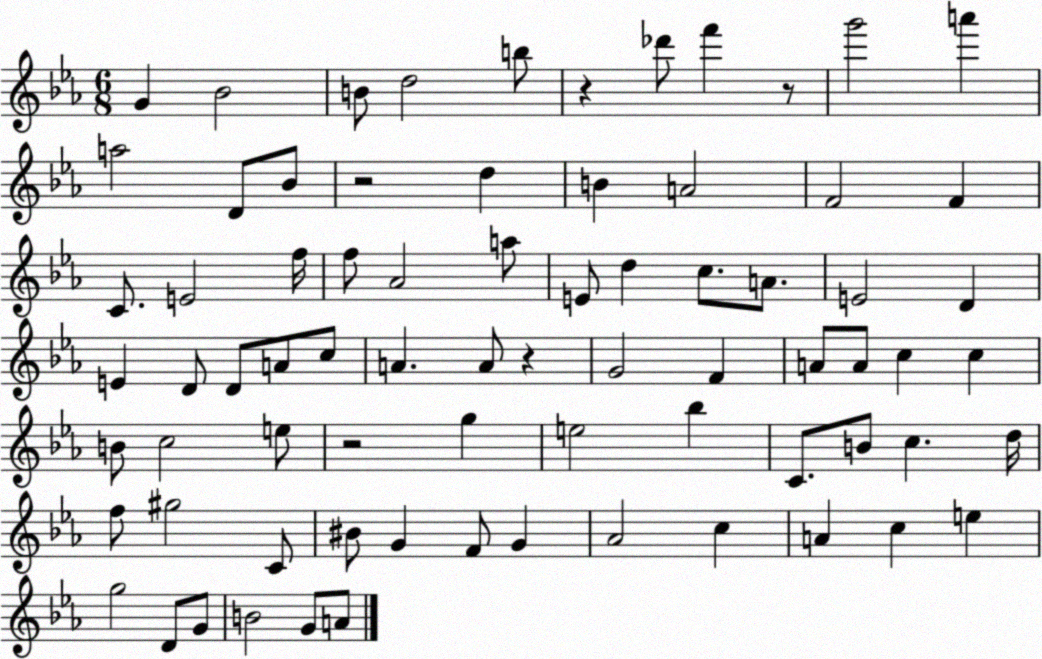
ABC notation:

X:1
T:
M:6/8
L:1/8
K:Eb
G2 B4 | =B d4 =b | z2 _d' f'2 z | g'4 =a'2 |
=a4 D B | z4 d2 | =B2 =A4 | F4 F2 |
C3/2 =E4 f/2 | f A4 =a | =E d2 c3/2 =A3/2 | =E4 D2 |
=E2 D D =A c | =A3 =A z2 | G4 F2 | =A =A c2 c2 |
=B c4 =e | z4 g2 | =e4 b2 | C3/2 =B c3 d/2 |
f ^g4 C | ^B G2 F G2 | A4 c2 | =A2 c2 =e2 |
g4 D G | =B4 G =A |]